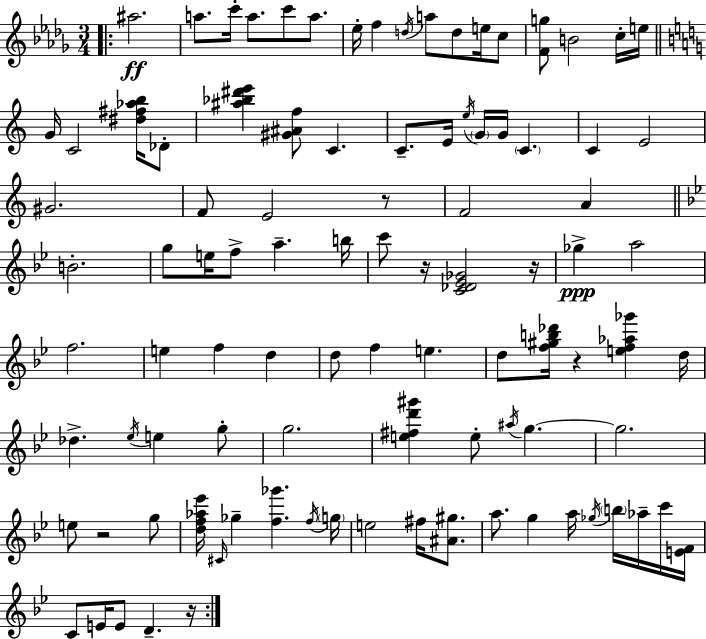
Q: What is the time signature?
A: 3/4